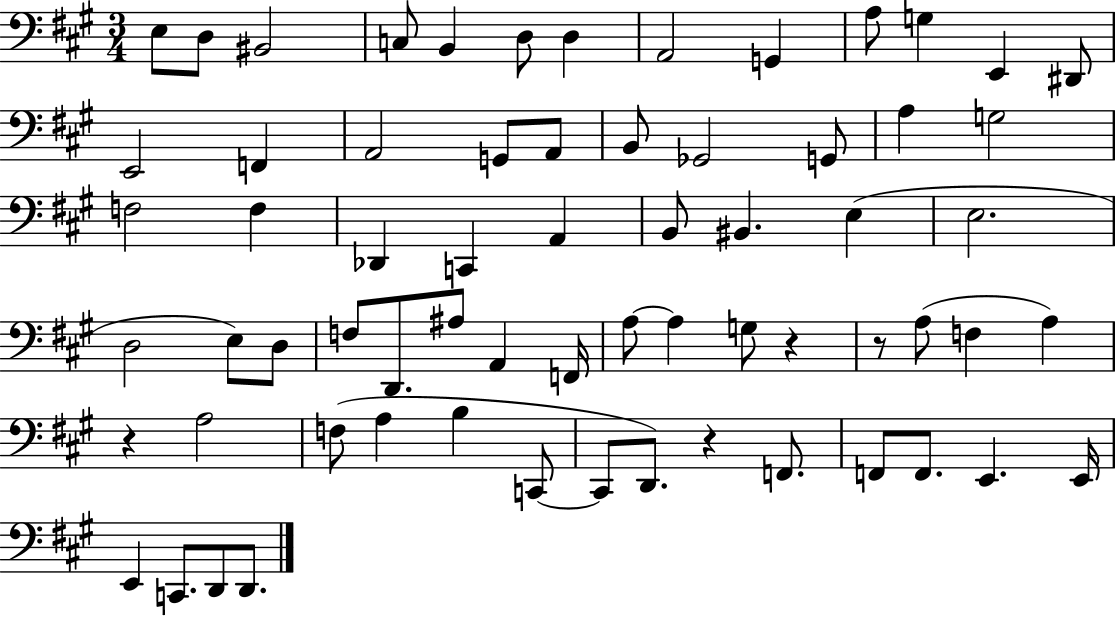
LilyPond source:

{
  \clef bass
  \numericTimeSignature
  \time 3/4
  \key a \major
  e8 d8 bis,2 | c8 b,4 d8 d4 | a,2 g,4 | a8 g4 e,4 dis,8 | \break e,2 f,4 | a,2 g,8 a,8 | b,8 ges,2 g,8 | a4 g2 | \break f2 f4 | des,4 c,4 a,4 | b,8 bis,4. e4( | e2. | \break d2 e8) d8 | f8 d,8. ais8 a,4 f,16 | a8~ a4 g8 r4 | r8 a8( f4 a4) | \break r4 a2 | f8( a4 b4 c,8~ | c,8 d,8.) r4 f,8. | f,8 f,8. e,4. e,16 | \break e,4 c,8. d,8 d,8. | \bar "|."
}